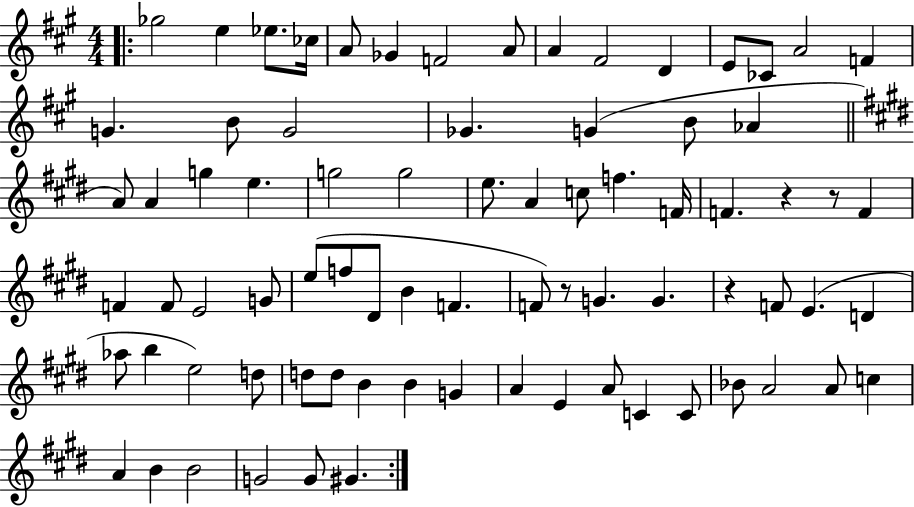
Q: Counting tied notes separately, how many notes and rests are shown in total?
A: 78